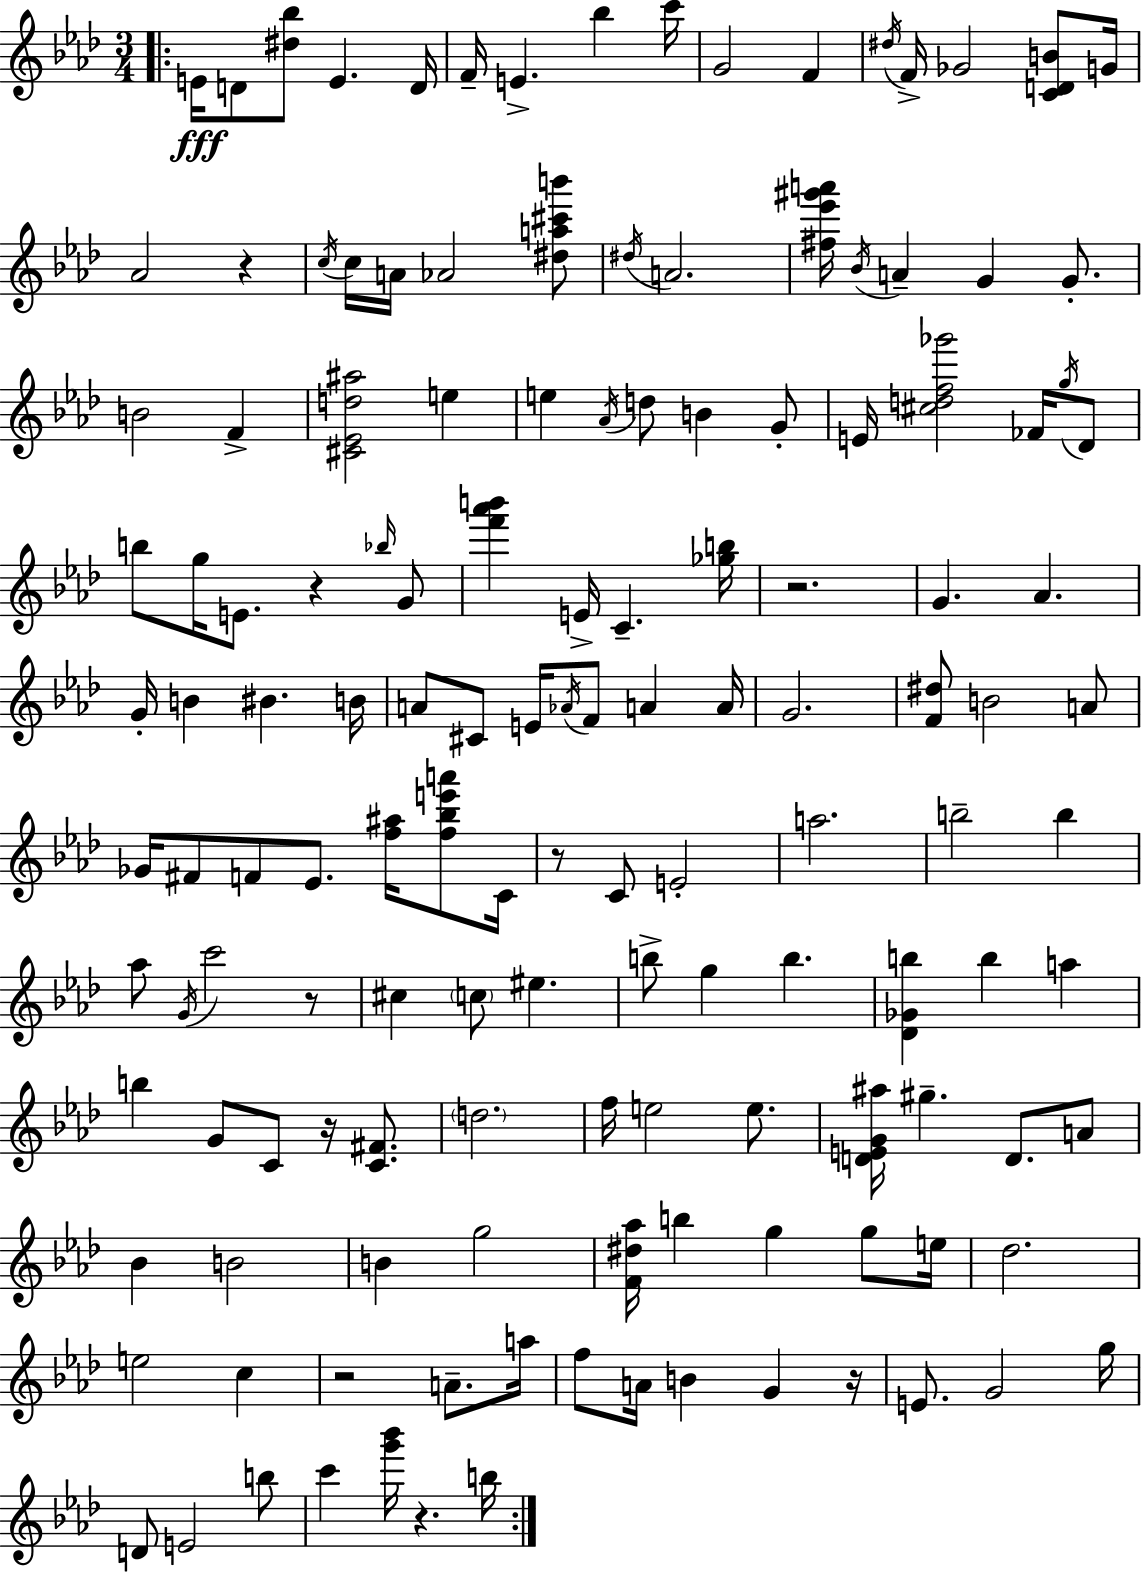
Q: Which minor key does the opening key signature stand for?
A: F minor